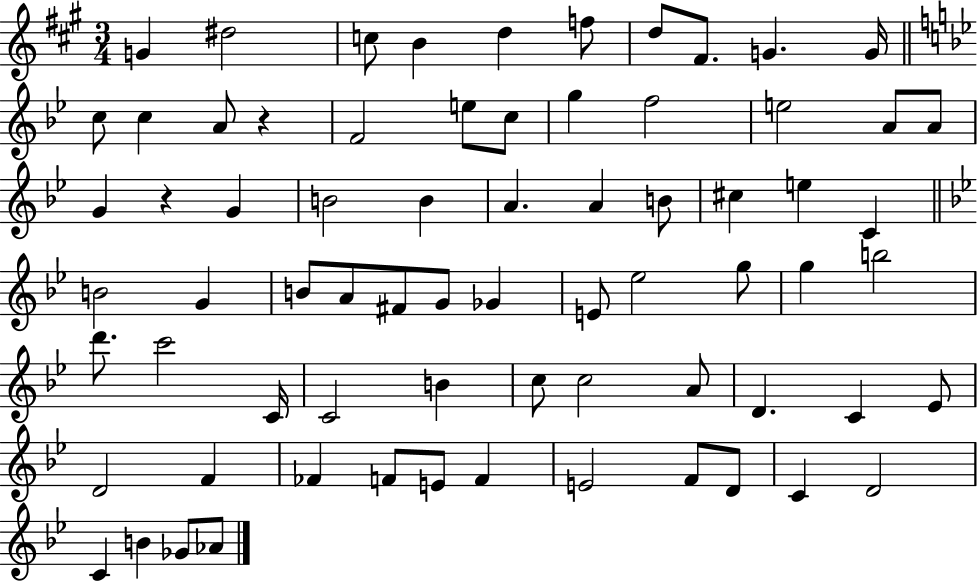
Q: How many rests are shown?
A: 2